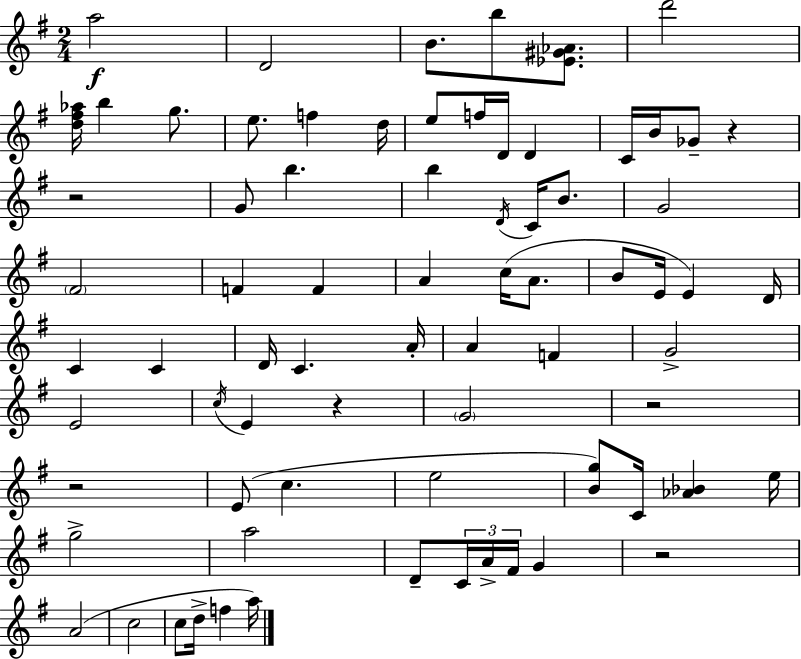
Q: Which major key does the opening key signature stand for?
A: G major